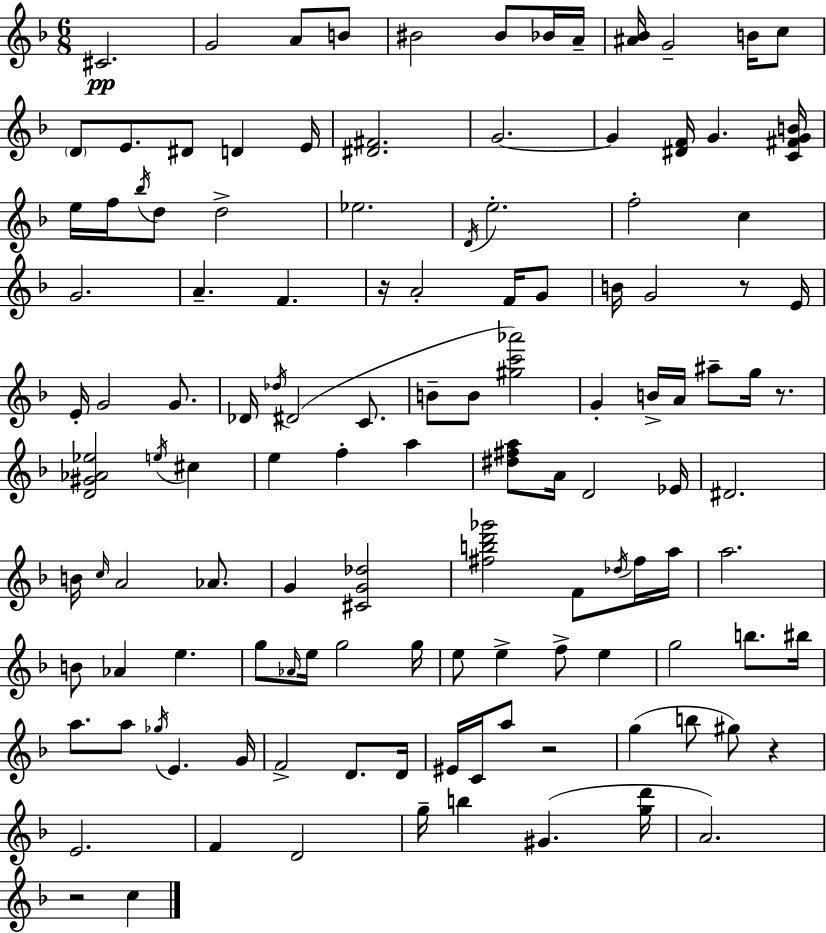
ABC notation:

X:1
T:
M:6/8
L:1/8
K:F
!pp!^C6 | G4 A =B | ^B4 ^B _B/2 !tenuto!A/2 | [^AB]/2 !tenuto!G4 =B/2 c |
D E3/2 ^D =D2 E/2 | [^D^F]6 | G6- | G2 [^DF]/2 G3 [C^FG=B]/2 |
e/2 f/2 {/b/2} d !accent!d4 | _e6 | {/D/2} .e6 | .f4 c2 |
G6 | !tenuto!A3 F3 | z/2 .A4 F/2 G | =B/2 G4 z E/2 |
.E/2 G4 G3/2 | _D/2 {/_d/2} (^D4 C3/2 | !tenuto!=B =B [^gc'_a']4) | .G2 !accent!=B/2 A/2 !tenuto!^a g/2 z3/2 |
[D^G_A_e]4 {/=e/2} ^c2 | e2 .f2 a2 | [^d^fa] A/2 =D4 _E/2 | ^D6 |
=B/2 {c/2} A4 _A3/2 | G2 [^CG_d]4 | [^f=bd'_g']4 =F {/_d/2} ^f/2 a/2 | a6 |
=B _A2 e3 | g {_A/2} e/2 g4 g/2 | e !accent!e2 !accent!f e2 | g4 =b3/2 ^b/2 |
a3/2 a {/_g/2} E3 =G/2 | !accent!F4 D3/2 D/2 | ^E/2 C/2 a z4 | (g2 =b ^g) z2 |
E6 | F2 D4 | !tenuto!g/2 =b2 (^G3 [=gd']/2 | A6) |
z4 c2 |]